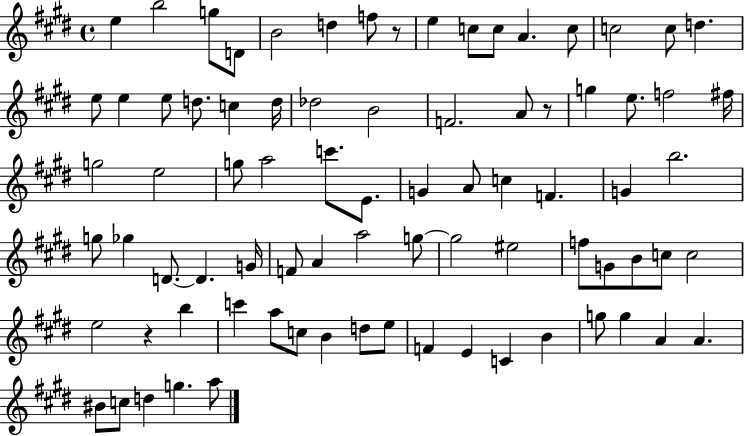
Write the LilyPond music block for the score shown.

{
  \clef treble
  \time 4/4
  \defaultTimeSignature
  \key e \major
  e''4 b''2 g''8 d'8 | b'2 d''4 f''8 r8 | e''4 c''8 c''8 a'4. c''8 | c''2 c''8 d''4. | \break e''8 e''4 e''8 d''8. c''4 d''16 | des''2 b'2 | f'2. a'8 r8 | g''4 e''8. f''2 fis''16 | \break g''2 e''2 | g''8 a''2 c'''8. e'8. | g'4 a'8 c''4 f'4. | g'4 b''2. | \break g''8 ges''4 d'8.~ d'4. g'16 | f'8 a'4 a''2 g''8~ | g''2 eis''2 | f''8 g'8 b'8 c''8 c''2 | \break e''2 r4 b''4 | c'''4 a''8 c''8 b'4 d''8 e''8 | f'4 e'4 c'4 b'4 | g''8 g''4 a'4 a'4. | \break bis'8 c''8 d''4 g''4. a''8 | \bar "|."
}